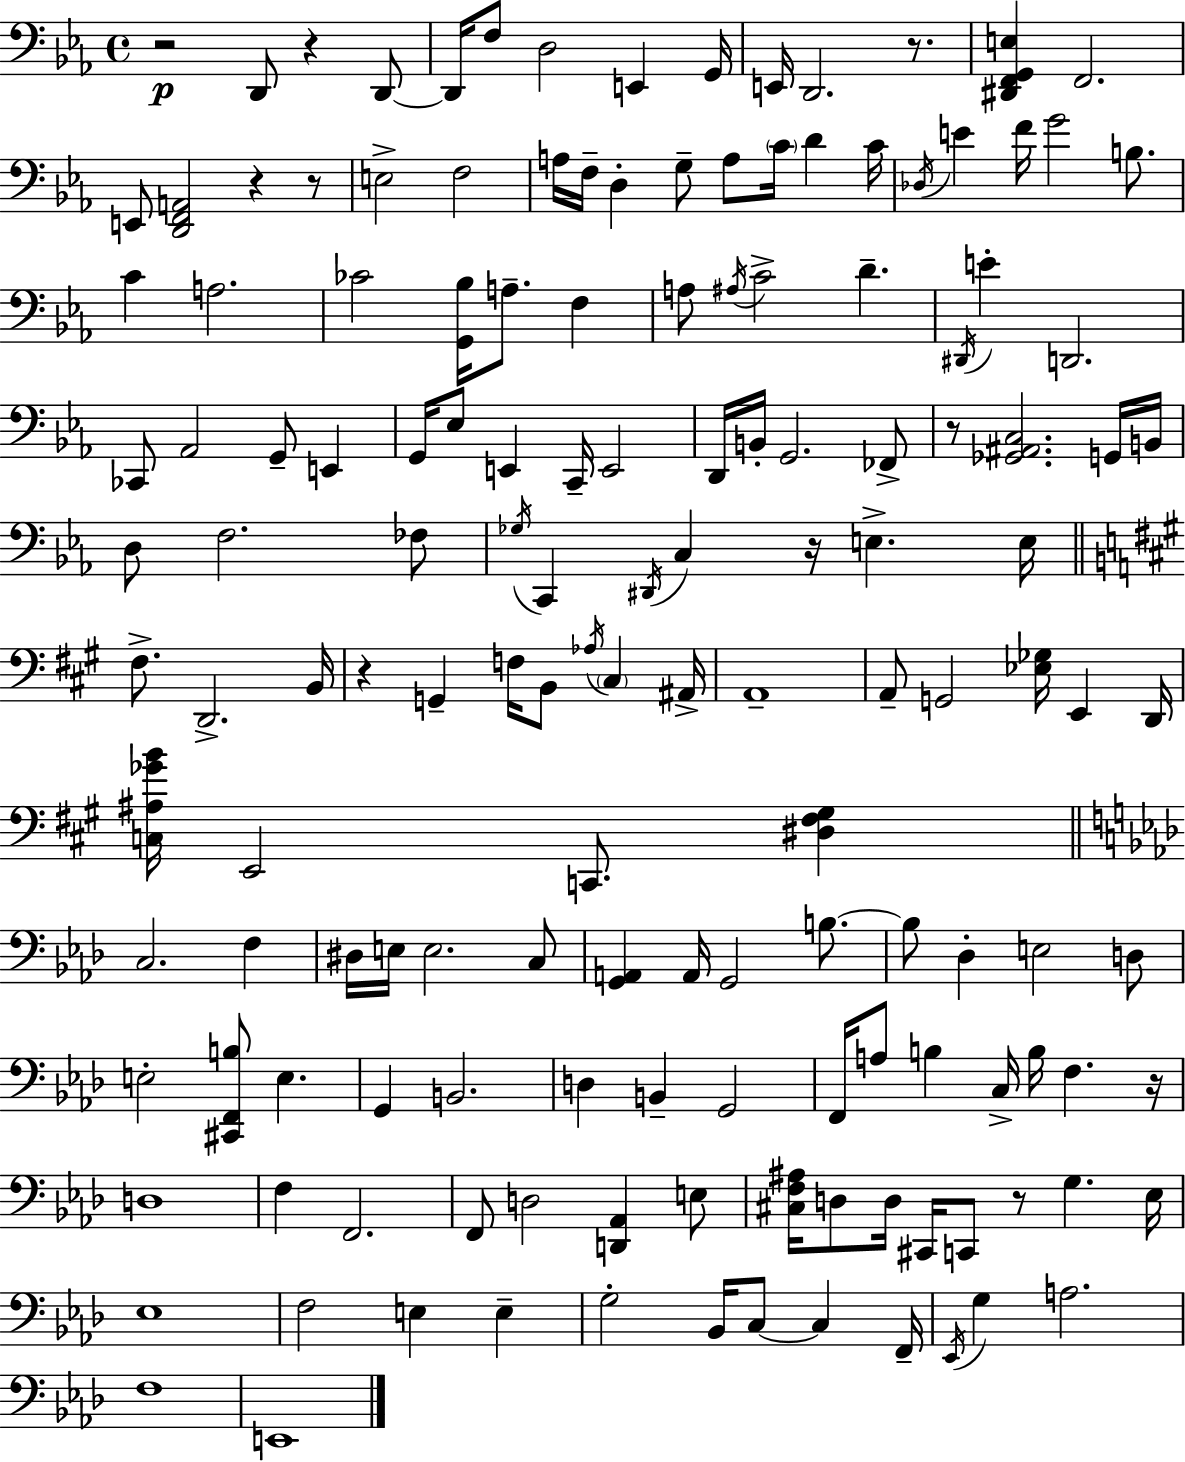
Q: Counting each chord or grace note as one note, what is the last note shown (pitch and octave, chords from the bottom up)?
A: E2